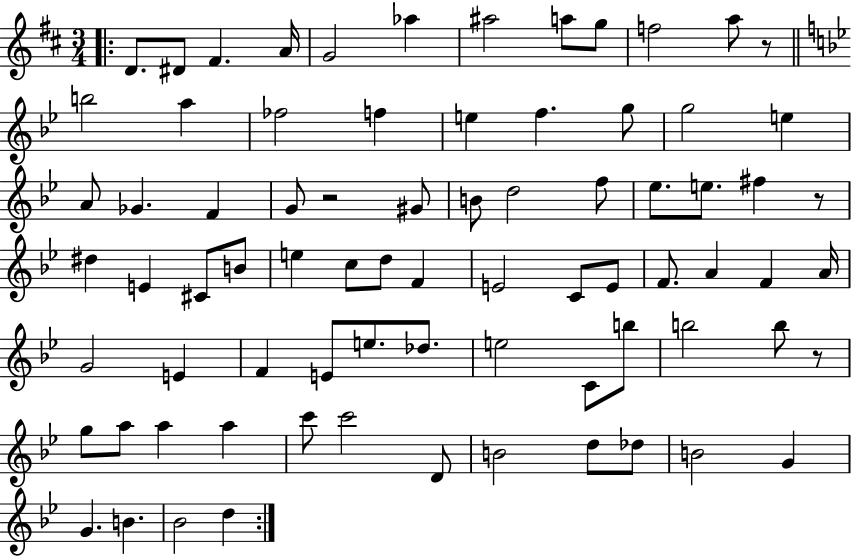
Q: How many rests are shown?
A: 4